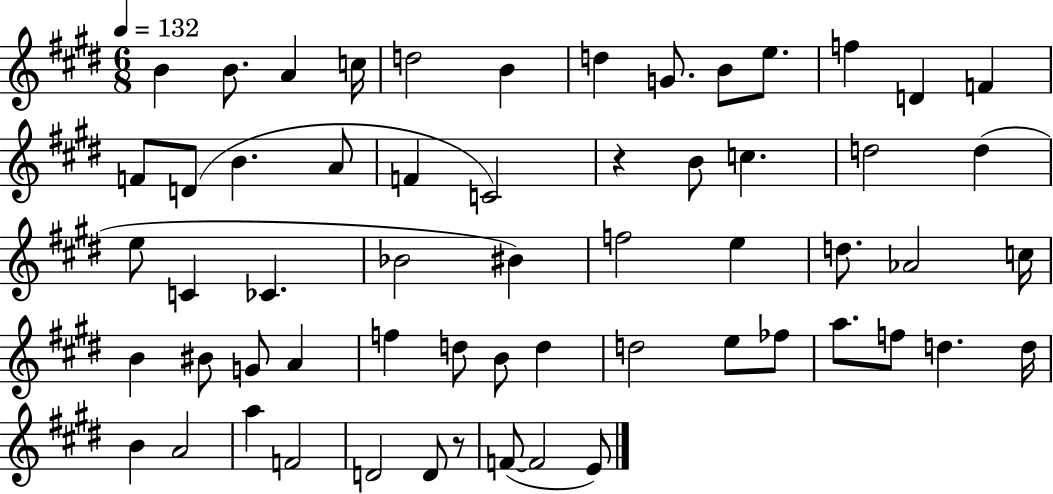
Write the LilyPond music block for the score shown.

{
  \clef treble
  \numericTimeSignature
  \time 6/8
  \key e \major
  \tempo 4 = 132
  b'4 b'8. a'4 c''16 | d''2 b'4 | d''4 g'8. b'8 e''8. | f''4 d'4 f'4 | \break f'8 d'8( b'4. a'8 | f'4 c'2) | r4 b'8 c''4. | d''2 d''4( | \break e''8 c'4 ces'4. | bes'2 bis'4) | f''2 e''4 | d''8. aes'2 c''16 | \break b'4 bis'8 g'8 a'4 | f''4 d''8 b'8 d''4 | d''2 e''8 fes''8 | a''8. f''8 d''4. d''16 | \break b'4 a'2 | a''4 f'2 | d'2 d'8 r8 | f'8~( f'2 e'8) | \break \bar "|."
}